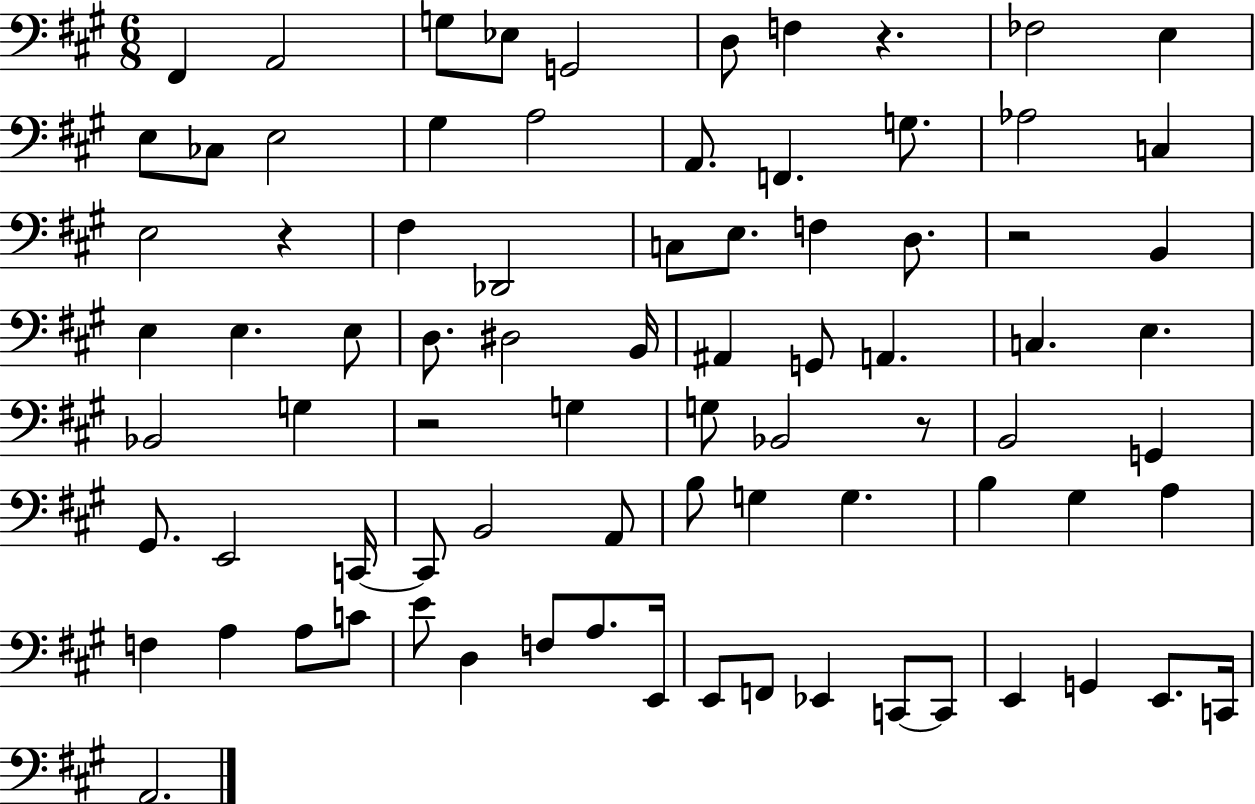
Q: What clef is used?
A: bass